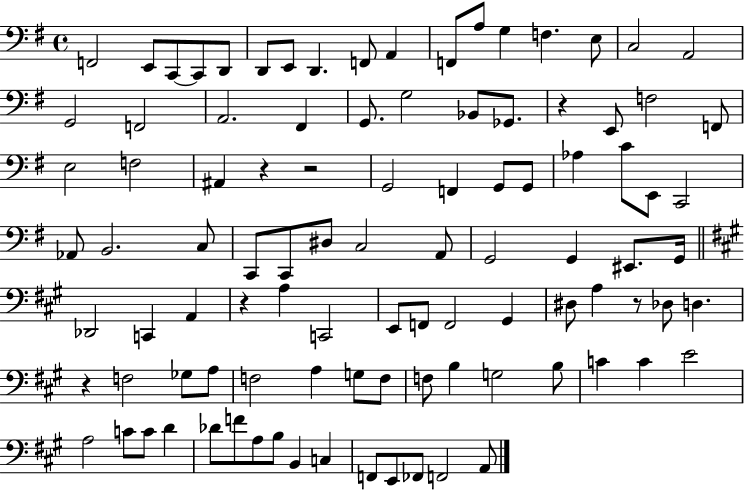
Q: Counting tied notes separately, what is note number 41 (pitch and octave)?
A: B2